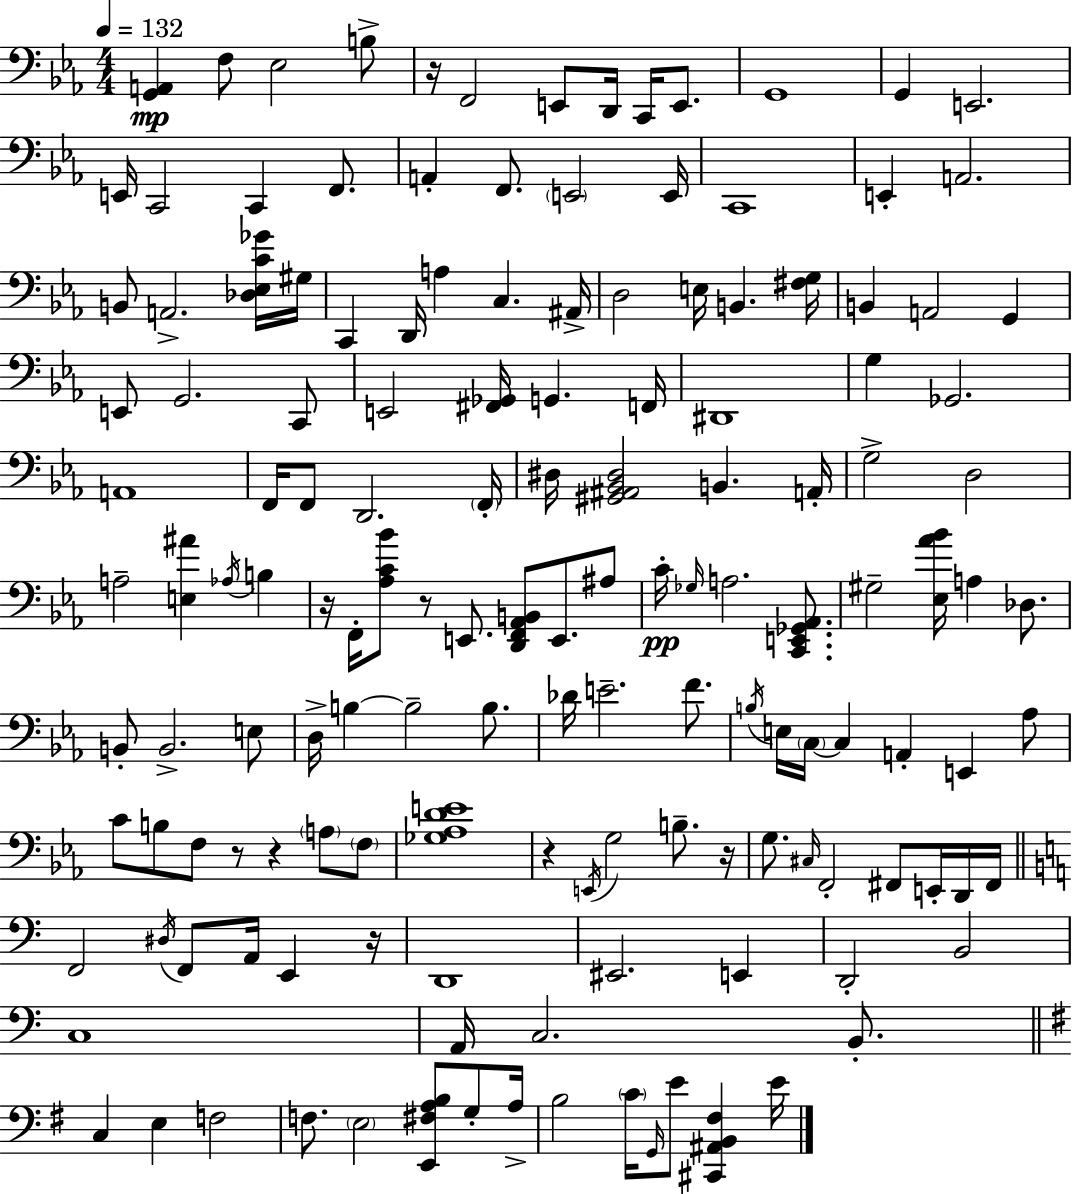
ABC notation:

X:1
T:
M:4/4
L:1/8
Q:1/4=132
K:Eb clef=bass
!mp![G,,=A,,]2 F, E,4 !accent!=B, | z/2 F,,4 =E,, D,,/2 C,,/2 =E,,3/2 | G,,8 | G,,2 =E,,6 |
=E,,/2 C,,4 C,,2 F,,3/2 | .=A,,2 F,,3/2 =E,,4 =E,,/2 | C,,8 | .=E,,2 =A,,6 |
=B,, !accent!=A,,6 [_D,E,C_G]/2 ^G,/2 | C,,2 D,,/2 =A,2 C,3 !accent!^A,,/2 | D,4 =E,/2 =B,,3 [^F,G,]/2 | =B,,2 =A,,4 G,,2 |
=E,, G,,6 C,, | =E,,4 [^F,,_G,,]/2 =G,,3 =F,,/2 | ^D,,8 | G,2 _G,,6 |
=A,,8 | F,,/2 F,, D,,6 .F,,/2 | ^D,/2 [^G,,^A,,B,,^D,]4 =B,,3 .=A,,/2 | !accent!G,4 D,4 |
!tenuto!=A,4 [=E,^A]2 {/_A,/2} =B,2 | z/2 .F,,/2 [A,CB] z =E,,3/2 [D,,F,,A,,=B,,] =E,,3/2 ^A, | !pp!.C/2 {_G,/2} =A,6 [C,,=E,,_G,,_A,,]3/2 | !tenuto!^G,4 [E,AB]/2 =A,2 _D,3/2 |
.=B,, !accent!=B,,6 =E, | !accent!D,/2 =B,2- !tenuto!=B,4 =B,3/2 | _D/2 !tenuto!=E6 F3/2 | {/=B,/2} =E,/2 C,/2- C,2 .=A,,2 =E,,2 _A, |
C =B, F, z z2 =A, F, | [_G,A,D=E]8 | z2 {/=E,,/2} G,4 !tenuto!=B,3/2 z/2 | G,3/2 {^C,/2} .F,,4 ^F,, .=E,,/2 D,,/2 ^F,,/2 ||
K:C clef=bass
F,,4 {/^D,/2} F,, A,,/2 E,,2 z/2 | D,,8 | ^E,,6 =E,,2 | .D,,4 B,,4 |
C,8 | A,,/2 C,6 .B,,3/2 ||
K:G clef=bass
C,2 E,2 =F,4 | =F,3/2 E,4 [E,,^F,A,B,] .G, !accent!A,/2 | B,4 C/2 {G,,/2} E [^C,,^A,,B,,F,]2 E/2 |]